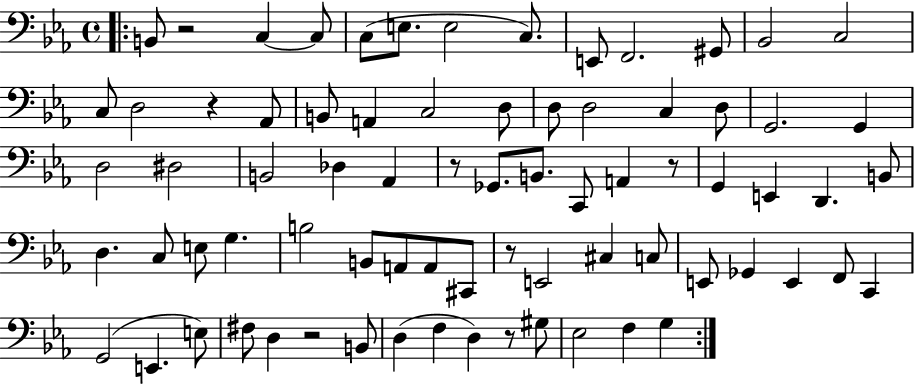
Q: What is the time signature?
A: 4/4